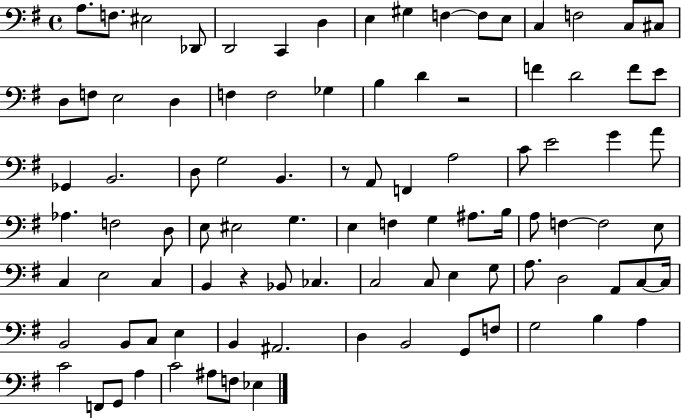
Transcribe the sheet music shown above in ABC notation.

X:1
T:
M:C
L:1/8
K:G clef=bass
A,3/2 =F,3/2 ^E,4 _D,, | D,,4 C,,2 D,2 | E,2 ^G,2 =F,2- =F, E, | C,2 =F,4 C, ^C, |
D, =F, E,4 D,2 | =F,2 =F,4 _G,2 | B,2 D2 z4 | =F2 D4 =F E |
_G,,2 B,,6 | D, G,4 B,,3 | z A,, =F,,2 A,4 | C E4 G2 A |
_A,3 =F,4 D, | E, ^E,4 G,3 | E,2 =F,2 G,2 ^A,3/2 B,/2 | A, =F,2- =F,4 E, |
C,2 E,4 C,2 | B,,2 z2 _B,, _C,3 | C,4 C, E,2 G, | A,3/2 D,4 A,, C,- C,/2 |
B,,4 B,, C, E,2 | B,,2 ^A,,6 | D,2 B,,4 G,, =F, | G,4 B,2 A,2 |
C4 =F,, G,, A,2 | C4 ^A, =F, _E,2 |]